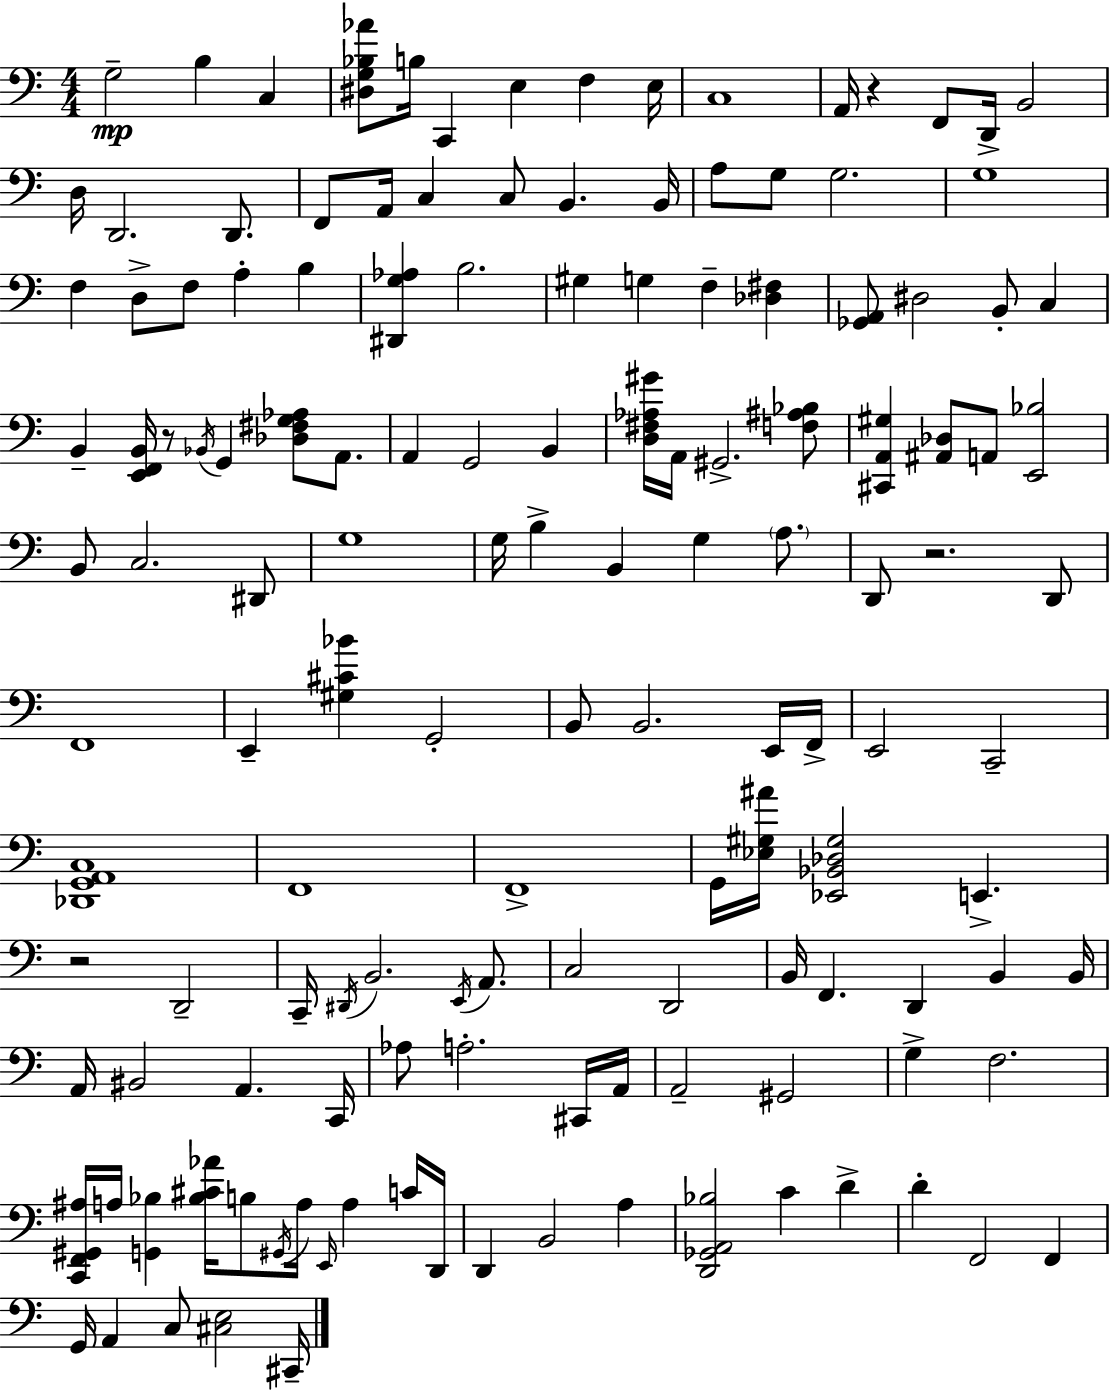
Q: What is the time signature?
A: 4/4